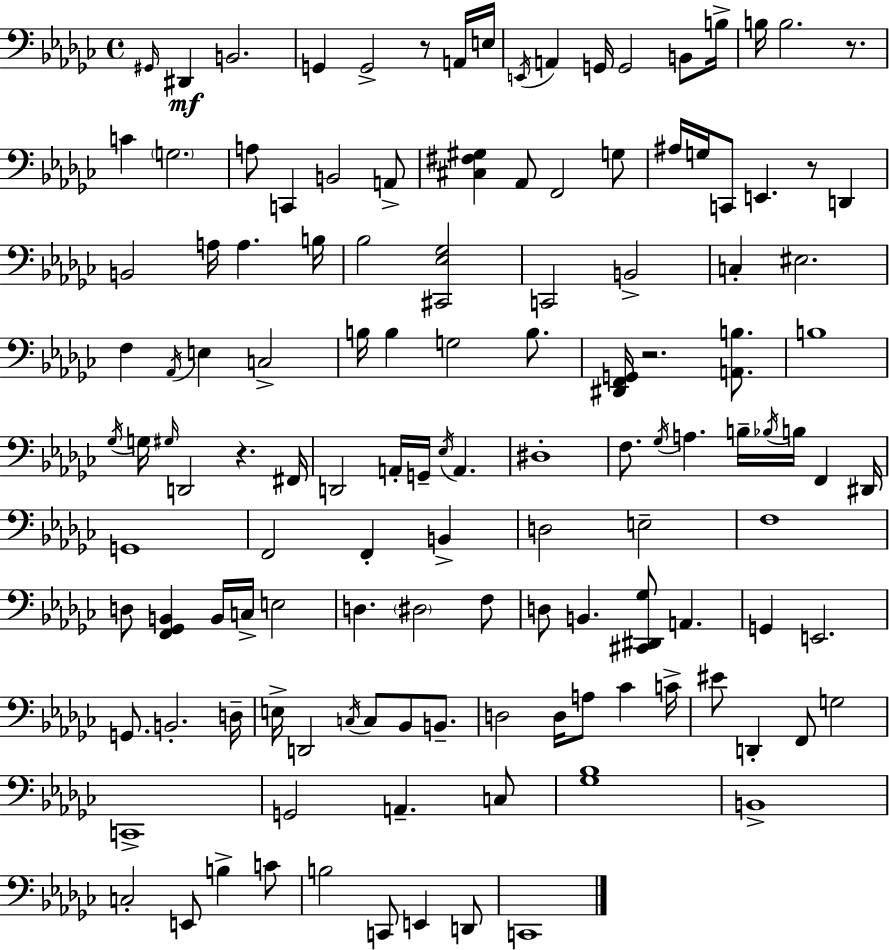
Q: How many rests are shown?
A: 5